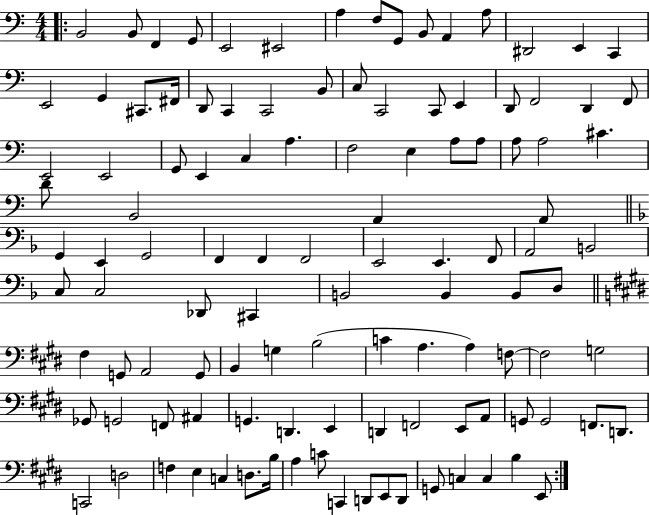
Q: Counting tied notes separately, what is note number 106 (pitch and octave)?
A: D2